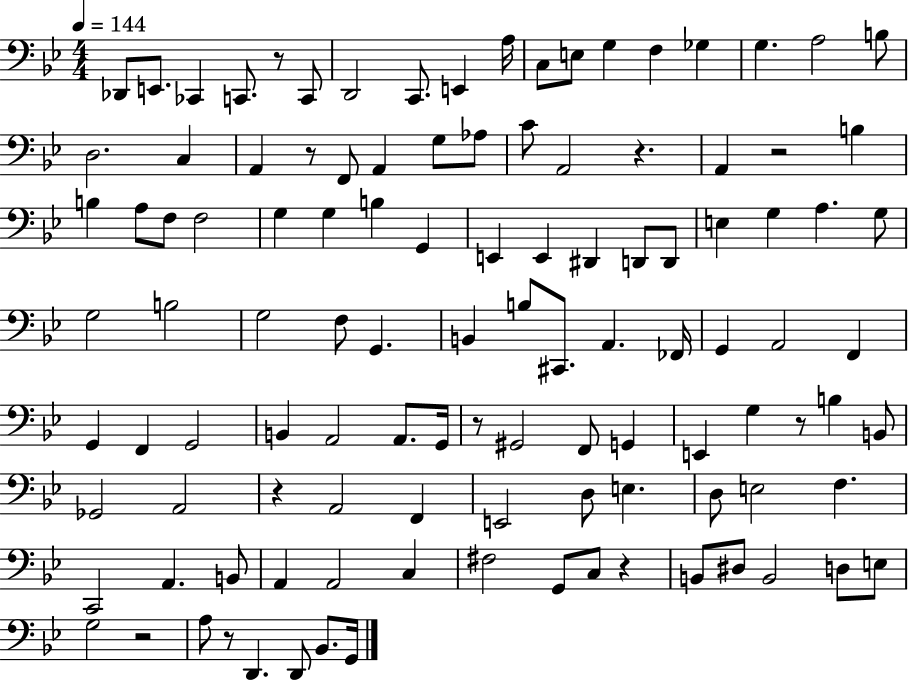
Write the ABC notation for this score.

X:1
T:
M:4/4
L:1/8
Q:1/4=144
K:Bb clef=bass
_D,, =E,,3/2 _C,,2 =C,,3/2 z =C,, | D,,4 C,,3/2 =E,,2 A,/2 | C, =E, G,2 F,2 _G,2 | G,3 A,4 =B, |
D,6 C,2 | A,,2 z F,, A,,2 G, _A, | C A,,4 z3 | A,,2 z4 =B,2 |
=B,2 A, F, F,4 | G,2 G,2 =B,2 G,,2 | =E,,2 =E,,2 ^D,,2 =D,, =D,, | =E,2 G,2 A,3 G, |
G,4 =B,4 | G,4 F, G,,3 | =B,,2 =B, ^C,,3/2 A,,3 _F,,/2 | G,,2 A,,4 F,,2 |
G,,2 F,,2 G,,4 | =B,,2 A,,4 A,,3/2 G,,/2 | z ^G,,4 F,, =G,,2 | =E,,2 G,2 z =B,2 =B,, |
_G,,4 A,,4 | z2 A,,4 F,,2 | =E,,4 D, =E,3 | D, =E,4 F,3 |
C,,4 A,,3 =B,, | A,,2 A,,4 C,2 | ^F,4 G,, C, z2 | =B,, ^D, =B,,4 =D, =E, |
G,4 z4 | A, z D,,3 D,, B,,3/2 G,,/2 |]